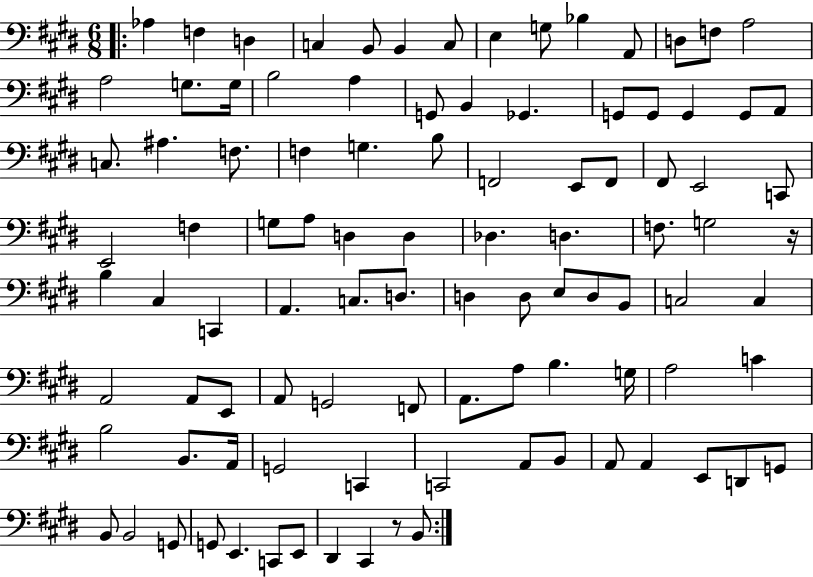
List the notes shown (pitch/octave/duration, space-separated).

Ab3/q F3/q D3/q C3/q B2/e B2/q C3/e E3/q G3/e Bb3/q A2/e D3/e F3/e A3/h A3/h G3/e. G3/s B3/h A3/q G2/e B2/q Gb2/q. G2/e G2/e G2/q G2/e A2/e C3/e. A#3/q. F3/e. F3/q G3/q. B3/e F2/h E2/e F2/e F#2/e E2/h C2/e E2/h F3/q G3/e A3/e D3/q D3/q Db3/q. D3/q. F3/e. G3/h R/s B3/q C#3/q C2/q A2/q. C3/e. D3/e. D3/q D3/e E3/e D3/e B2/e C3/h C3/q A2/h A2/e E2/e A2/e G2/h F2/e A2/e. A3/e B3/q. G3/s A3/h C4/q B3/h B2/e. A2/s G2/h C2/q C2/h A2/e B2/e A2/e A2/q E2/e D2/e G2/e B2/e B2/h G2/e G2/e E2/q. C2/e E2/e D#2/q C#2/q R/e B2/e